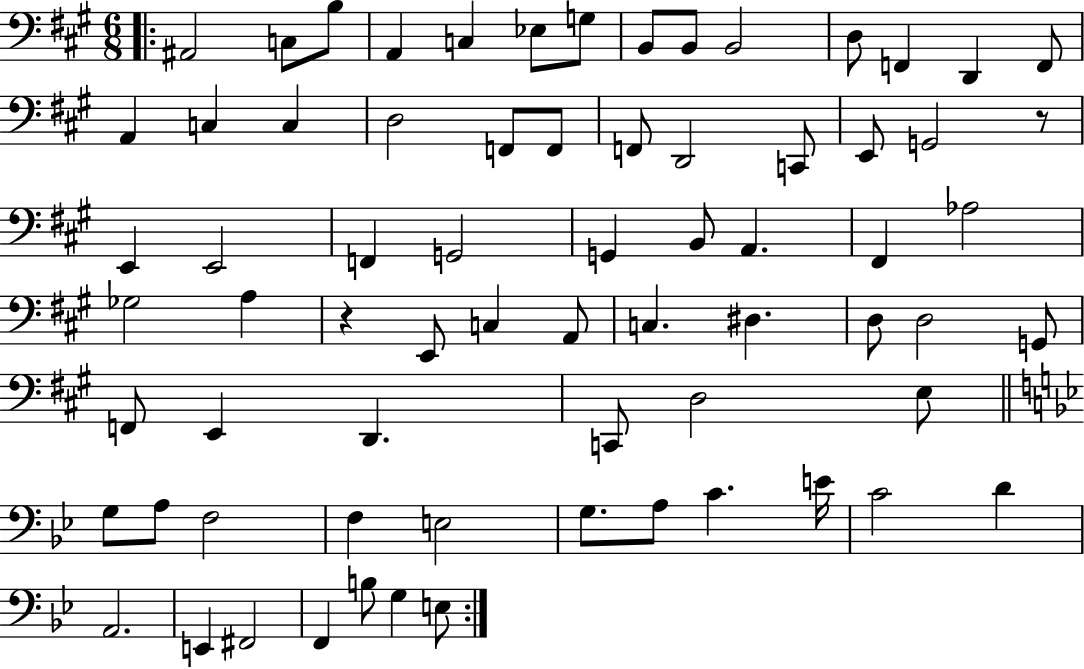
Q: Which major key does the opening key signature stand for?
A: A major